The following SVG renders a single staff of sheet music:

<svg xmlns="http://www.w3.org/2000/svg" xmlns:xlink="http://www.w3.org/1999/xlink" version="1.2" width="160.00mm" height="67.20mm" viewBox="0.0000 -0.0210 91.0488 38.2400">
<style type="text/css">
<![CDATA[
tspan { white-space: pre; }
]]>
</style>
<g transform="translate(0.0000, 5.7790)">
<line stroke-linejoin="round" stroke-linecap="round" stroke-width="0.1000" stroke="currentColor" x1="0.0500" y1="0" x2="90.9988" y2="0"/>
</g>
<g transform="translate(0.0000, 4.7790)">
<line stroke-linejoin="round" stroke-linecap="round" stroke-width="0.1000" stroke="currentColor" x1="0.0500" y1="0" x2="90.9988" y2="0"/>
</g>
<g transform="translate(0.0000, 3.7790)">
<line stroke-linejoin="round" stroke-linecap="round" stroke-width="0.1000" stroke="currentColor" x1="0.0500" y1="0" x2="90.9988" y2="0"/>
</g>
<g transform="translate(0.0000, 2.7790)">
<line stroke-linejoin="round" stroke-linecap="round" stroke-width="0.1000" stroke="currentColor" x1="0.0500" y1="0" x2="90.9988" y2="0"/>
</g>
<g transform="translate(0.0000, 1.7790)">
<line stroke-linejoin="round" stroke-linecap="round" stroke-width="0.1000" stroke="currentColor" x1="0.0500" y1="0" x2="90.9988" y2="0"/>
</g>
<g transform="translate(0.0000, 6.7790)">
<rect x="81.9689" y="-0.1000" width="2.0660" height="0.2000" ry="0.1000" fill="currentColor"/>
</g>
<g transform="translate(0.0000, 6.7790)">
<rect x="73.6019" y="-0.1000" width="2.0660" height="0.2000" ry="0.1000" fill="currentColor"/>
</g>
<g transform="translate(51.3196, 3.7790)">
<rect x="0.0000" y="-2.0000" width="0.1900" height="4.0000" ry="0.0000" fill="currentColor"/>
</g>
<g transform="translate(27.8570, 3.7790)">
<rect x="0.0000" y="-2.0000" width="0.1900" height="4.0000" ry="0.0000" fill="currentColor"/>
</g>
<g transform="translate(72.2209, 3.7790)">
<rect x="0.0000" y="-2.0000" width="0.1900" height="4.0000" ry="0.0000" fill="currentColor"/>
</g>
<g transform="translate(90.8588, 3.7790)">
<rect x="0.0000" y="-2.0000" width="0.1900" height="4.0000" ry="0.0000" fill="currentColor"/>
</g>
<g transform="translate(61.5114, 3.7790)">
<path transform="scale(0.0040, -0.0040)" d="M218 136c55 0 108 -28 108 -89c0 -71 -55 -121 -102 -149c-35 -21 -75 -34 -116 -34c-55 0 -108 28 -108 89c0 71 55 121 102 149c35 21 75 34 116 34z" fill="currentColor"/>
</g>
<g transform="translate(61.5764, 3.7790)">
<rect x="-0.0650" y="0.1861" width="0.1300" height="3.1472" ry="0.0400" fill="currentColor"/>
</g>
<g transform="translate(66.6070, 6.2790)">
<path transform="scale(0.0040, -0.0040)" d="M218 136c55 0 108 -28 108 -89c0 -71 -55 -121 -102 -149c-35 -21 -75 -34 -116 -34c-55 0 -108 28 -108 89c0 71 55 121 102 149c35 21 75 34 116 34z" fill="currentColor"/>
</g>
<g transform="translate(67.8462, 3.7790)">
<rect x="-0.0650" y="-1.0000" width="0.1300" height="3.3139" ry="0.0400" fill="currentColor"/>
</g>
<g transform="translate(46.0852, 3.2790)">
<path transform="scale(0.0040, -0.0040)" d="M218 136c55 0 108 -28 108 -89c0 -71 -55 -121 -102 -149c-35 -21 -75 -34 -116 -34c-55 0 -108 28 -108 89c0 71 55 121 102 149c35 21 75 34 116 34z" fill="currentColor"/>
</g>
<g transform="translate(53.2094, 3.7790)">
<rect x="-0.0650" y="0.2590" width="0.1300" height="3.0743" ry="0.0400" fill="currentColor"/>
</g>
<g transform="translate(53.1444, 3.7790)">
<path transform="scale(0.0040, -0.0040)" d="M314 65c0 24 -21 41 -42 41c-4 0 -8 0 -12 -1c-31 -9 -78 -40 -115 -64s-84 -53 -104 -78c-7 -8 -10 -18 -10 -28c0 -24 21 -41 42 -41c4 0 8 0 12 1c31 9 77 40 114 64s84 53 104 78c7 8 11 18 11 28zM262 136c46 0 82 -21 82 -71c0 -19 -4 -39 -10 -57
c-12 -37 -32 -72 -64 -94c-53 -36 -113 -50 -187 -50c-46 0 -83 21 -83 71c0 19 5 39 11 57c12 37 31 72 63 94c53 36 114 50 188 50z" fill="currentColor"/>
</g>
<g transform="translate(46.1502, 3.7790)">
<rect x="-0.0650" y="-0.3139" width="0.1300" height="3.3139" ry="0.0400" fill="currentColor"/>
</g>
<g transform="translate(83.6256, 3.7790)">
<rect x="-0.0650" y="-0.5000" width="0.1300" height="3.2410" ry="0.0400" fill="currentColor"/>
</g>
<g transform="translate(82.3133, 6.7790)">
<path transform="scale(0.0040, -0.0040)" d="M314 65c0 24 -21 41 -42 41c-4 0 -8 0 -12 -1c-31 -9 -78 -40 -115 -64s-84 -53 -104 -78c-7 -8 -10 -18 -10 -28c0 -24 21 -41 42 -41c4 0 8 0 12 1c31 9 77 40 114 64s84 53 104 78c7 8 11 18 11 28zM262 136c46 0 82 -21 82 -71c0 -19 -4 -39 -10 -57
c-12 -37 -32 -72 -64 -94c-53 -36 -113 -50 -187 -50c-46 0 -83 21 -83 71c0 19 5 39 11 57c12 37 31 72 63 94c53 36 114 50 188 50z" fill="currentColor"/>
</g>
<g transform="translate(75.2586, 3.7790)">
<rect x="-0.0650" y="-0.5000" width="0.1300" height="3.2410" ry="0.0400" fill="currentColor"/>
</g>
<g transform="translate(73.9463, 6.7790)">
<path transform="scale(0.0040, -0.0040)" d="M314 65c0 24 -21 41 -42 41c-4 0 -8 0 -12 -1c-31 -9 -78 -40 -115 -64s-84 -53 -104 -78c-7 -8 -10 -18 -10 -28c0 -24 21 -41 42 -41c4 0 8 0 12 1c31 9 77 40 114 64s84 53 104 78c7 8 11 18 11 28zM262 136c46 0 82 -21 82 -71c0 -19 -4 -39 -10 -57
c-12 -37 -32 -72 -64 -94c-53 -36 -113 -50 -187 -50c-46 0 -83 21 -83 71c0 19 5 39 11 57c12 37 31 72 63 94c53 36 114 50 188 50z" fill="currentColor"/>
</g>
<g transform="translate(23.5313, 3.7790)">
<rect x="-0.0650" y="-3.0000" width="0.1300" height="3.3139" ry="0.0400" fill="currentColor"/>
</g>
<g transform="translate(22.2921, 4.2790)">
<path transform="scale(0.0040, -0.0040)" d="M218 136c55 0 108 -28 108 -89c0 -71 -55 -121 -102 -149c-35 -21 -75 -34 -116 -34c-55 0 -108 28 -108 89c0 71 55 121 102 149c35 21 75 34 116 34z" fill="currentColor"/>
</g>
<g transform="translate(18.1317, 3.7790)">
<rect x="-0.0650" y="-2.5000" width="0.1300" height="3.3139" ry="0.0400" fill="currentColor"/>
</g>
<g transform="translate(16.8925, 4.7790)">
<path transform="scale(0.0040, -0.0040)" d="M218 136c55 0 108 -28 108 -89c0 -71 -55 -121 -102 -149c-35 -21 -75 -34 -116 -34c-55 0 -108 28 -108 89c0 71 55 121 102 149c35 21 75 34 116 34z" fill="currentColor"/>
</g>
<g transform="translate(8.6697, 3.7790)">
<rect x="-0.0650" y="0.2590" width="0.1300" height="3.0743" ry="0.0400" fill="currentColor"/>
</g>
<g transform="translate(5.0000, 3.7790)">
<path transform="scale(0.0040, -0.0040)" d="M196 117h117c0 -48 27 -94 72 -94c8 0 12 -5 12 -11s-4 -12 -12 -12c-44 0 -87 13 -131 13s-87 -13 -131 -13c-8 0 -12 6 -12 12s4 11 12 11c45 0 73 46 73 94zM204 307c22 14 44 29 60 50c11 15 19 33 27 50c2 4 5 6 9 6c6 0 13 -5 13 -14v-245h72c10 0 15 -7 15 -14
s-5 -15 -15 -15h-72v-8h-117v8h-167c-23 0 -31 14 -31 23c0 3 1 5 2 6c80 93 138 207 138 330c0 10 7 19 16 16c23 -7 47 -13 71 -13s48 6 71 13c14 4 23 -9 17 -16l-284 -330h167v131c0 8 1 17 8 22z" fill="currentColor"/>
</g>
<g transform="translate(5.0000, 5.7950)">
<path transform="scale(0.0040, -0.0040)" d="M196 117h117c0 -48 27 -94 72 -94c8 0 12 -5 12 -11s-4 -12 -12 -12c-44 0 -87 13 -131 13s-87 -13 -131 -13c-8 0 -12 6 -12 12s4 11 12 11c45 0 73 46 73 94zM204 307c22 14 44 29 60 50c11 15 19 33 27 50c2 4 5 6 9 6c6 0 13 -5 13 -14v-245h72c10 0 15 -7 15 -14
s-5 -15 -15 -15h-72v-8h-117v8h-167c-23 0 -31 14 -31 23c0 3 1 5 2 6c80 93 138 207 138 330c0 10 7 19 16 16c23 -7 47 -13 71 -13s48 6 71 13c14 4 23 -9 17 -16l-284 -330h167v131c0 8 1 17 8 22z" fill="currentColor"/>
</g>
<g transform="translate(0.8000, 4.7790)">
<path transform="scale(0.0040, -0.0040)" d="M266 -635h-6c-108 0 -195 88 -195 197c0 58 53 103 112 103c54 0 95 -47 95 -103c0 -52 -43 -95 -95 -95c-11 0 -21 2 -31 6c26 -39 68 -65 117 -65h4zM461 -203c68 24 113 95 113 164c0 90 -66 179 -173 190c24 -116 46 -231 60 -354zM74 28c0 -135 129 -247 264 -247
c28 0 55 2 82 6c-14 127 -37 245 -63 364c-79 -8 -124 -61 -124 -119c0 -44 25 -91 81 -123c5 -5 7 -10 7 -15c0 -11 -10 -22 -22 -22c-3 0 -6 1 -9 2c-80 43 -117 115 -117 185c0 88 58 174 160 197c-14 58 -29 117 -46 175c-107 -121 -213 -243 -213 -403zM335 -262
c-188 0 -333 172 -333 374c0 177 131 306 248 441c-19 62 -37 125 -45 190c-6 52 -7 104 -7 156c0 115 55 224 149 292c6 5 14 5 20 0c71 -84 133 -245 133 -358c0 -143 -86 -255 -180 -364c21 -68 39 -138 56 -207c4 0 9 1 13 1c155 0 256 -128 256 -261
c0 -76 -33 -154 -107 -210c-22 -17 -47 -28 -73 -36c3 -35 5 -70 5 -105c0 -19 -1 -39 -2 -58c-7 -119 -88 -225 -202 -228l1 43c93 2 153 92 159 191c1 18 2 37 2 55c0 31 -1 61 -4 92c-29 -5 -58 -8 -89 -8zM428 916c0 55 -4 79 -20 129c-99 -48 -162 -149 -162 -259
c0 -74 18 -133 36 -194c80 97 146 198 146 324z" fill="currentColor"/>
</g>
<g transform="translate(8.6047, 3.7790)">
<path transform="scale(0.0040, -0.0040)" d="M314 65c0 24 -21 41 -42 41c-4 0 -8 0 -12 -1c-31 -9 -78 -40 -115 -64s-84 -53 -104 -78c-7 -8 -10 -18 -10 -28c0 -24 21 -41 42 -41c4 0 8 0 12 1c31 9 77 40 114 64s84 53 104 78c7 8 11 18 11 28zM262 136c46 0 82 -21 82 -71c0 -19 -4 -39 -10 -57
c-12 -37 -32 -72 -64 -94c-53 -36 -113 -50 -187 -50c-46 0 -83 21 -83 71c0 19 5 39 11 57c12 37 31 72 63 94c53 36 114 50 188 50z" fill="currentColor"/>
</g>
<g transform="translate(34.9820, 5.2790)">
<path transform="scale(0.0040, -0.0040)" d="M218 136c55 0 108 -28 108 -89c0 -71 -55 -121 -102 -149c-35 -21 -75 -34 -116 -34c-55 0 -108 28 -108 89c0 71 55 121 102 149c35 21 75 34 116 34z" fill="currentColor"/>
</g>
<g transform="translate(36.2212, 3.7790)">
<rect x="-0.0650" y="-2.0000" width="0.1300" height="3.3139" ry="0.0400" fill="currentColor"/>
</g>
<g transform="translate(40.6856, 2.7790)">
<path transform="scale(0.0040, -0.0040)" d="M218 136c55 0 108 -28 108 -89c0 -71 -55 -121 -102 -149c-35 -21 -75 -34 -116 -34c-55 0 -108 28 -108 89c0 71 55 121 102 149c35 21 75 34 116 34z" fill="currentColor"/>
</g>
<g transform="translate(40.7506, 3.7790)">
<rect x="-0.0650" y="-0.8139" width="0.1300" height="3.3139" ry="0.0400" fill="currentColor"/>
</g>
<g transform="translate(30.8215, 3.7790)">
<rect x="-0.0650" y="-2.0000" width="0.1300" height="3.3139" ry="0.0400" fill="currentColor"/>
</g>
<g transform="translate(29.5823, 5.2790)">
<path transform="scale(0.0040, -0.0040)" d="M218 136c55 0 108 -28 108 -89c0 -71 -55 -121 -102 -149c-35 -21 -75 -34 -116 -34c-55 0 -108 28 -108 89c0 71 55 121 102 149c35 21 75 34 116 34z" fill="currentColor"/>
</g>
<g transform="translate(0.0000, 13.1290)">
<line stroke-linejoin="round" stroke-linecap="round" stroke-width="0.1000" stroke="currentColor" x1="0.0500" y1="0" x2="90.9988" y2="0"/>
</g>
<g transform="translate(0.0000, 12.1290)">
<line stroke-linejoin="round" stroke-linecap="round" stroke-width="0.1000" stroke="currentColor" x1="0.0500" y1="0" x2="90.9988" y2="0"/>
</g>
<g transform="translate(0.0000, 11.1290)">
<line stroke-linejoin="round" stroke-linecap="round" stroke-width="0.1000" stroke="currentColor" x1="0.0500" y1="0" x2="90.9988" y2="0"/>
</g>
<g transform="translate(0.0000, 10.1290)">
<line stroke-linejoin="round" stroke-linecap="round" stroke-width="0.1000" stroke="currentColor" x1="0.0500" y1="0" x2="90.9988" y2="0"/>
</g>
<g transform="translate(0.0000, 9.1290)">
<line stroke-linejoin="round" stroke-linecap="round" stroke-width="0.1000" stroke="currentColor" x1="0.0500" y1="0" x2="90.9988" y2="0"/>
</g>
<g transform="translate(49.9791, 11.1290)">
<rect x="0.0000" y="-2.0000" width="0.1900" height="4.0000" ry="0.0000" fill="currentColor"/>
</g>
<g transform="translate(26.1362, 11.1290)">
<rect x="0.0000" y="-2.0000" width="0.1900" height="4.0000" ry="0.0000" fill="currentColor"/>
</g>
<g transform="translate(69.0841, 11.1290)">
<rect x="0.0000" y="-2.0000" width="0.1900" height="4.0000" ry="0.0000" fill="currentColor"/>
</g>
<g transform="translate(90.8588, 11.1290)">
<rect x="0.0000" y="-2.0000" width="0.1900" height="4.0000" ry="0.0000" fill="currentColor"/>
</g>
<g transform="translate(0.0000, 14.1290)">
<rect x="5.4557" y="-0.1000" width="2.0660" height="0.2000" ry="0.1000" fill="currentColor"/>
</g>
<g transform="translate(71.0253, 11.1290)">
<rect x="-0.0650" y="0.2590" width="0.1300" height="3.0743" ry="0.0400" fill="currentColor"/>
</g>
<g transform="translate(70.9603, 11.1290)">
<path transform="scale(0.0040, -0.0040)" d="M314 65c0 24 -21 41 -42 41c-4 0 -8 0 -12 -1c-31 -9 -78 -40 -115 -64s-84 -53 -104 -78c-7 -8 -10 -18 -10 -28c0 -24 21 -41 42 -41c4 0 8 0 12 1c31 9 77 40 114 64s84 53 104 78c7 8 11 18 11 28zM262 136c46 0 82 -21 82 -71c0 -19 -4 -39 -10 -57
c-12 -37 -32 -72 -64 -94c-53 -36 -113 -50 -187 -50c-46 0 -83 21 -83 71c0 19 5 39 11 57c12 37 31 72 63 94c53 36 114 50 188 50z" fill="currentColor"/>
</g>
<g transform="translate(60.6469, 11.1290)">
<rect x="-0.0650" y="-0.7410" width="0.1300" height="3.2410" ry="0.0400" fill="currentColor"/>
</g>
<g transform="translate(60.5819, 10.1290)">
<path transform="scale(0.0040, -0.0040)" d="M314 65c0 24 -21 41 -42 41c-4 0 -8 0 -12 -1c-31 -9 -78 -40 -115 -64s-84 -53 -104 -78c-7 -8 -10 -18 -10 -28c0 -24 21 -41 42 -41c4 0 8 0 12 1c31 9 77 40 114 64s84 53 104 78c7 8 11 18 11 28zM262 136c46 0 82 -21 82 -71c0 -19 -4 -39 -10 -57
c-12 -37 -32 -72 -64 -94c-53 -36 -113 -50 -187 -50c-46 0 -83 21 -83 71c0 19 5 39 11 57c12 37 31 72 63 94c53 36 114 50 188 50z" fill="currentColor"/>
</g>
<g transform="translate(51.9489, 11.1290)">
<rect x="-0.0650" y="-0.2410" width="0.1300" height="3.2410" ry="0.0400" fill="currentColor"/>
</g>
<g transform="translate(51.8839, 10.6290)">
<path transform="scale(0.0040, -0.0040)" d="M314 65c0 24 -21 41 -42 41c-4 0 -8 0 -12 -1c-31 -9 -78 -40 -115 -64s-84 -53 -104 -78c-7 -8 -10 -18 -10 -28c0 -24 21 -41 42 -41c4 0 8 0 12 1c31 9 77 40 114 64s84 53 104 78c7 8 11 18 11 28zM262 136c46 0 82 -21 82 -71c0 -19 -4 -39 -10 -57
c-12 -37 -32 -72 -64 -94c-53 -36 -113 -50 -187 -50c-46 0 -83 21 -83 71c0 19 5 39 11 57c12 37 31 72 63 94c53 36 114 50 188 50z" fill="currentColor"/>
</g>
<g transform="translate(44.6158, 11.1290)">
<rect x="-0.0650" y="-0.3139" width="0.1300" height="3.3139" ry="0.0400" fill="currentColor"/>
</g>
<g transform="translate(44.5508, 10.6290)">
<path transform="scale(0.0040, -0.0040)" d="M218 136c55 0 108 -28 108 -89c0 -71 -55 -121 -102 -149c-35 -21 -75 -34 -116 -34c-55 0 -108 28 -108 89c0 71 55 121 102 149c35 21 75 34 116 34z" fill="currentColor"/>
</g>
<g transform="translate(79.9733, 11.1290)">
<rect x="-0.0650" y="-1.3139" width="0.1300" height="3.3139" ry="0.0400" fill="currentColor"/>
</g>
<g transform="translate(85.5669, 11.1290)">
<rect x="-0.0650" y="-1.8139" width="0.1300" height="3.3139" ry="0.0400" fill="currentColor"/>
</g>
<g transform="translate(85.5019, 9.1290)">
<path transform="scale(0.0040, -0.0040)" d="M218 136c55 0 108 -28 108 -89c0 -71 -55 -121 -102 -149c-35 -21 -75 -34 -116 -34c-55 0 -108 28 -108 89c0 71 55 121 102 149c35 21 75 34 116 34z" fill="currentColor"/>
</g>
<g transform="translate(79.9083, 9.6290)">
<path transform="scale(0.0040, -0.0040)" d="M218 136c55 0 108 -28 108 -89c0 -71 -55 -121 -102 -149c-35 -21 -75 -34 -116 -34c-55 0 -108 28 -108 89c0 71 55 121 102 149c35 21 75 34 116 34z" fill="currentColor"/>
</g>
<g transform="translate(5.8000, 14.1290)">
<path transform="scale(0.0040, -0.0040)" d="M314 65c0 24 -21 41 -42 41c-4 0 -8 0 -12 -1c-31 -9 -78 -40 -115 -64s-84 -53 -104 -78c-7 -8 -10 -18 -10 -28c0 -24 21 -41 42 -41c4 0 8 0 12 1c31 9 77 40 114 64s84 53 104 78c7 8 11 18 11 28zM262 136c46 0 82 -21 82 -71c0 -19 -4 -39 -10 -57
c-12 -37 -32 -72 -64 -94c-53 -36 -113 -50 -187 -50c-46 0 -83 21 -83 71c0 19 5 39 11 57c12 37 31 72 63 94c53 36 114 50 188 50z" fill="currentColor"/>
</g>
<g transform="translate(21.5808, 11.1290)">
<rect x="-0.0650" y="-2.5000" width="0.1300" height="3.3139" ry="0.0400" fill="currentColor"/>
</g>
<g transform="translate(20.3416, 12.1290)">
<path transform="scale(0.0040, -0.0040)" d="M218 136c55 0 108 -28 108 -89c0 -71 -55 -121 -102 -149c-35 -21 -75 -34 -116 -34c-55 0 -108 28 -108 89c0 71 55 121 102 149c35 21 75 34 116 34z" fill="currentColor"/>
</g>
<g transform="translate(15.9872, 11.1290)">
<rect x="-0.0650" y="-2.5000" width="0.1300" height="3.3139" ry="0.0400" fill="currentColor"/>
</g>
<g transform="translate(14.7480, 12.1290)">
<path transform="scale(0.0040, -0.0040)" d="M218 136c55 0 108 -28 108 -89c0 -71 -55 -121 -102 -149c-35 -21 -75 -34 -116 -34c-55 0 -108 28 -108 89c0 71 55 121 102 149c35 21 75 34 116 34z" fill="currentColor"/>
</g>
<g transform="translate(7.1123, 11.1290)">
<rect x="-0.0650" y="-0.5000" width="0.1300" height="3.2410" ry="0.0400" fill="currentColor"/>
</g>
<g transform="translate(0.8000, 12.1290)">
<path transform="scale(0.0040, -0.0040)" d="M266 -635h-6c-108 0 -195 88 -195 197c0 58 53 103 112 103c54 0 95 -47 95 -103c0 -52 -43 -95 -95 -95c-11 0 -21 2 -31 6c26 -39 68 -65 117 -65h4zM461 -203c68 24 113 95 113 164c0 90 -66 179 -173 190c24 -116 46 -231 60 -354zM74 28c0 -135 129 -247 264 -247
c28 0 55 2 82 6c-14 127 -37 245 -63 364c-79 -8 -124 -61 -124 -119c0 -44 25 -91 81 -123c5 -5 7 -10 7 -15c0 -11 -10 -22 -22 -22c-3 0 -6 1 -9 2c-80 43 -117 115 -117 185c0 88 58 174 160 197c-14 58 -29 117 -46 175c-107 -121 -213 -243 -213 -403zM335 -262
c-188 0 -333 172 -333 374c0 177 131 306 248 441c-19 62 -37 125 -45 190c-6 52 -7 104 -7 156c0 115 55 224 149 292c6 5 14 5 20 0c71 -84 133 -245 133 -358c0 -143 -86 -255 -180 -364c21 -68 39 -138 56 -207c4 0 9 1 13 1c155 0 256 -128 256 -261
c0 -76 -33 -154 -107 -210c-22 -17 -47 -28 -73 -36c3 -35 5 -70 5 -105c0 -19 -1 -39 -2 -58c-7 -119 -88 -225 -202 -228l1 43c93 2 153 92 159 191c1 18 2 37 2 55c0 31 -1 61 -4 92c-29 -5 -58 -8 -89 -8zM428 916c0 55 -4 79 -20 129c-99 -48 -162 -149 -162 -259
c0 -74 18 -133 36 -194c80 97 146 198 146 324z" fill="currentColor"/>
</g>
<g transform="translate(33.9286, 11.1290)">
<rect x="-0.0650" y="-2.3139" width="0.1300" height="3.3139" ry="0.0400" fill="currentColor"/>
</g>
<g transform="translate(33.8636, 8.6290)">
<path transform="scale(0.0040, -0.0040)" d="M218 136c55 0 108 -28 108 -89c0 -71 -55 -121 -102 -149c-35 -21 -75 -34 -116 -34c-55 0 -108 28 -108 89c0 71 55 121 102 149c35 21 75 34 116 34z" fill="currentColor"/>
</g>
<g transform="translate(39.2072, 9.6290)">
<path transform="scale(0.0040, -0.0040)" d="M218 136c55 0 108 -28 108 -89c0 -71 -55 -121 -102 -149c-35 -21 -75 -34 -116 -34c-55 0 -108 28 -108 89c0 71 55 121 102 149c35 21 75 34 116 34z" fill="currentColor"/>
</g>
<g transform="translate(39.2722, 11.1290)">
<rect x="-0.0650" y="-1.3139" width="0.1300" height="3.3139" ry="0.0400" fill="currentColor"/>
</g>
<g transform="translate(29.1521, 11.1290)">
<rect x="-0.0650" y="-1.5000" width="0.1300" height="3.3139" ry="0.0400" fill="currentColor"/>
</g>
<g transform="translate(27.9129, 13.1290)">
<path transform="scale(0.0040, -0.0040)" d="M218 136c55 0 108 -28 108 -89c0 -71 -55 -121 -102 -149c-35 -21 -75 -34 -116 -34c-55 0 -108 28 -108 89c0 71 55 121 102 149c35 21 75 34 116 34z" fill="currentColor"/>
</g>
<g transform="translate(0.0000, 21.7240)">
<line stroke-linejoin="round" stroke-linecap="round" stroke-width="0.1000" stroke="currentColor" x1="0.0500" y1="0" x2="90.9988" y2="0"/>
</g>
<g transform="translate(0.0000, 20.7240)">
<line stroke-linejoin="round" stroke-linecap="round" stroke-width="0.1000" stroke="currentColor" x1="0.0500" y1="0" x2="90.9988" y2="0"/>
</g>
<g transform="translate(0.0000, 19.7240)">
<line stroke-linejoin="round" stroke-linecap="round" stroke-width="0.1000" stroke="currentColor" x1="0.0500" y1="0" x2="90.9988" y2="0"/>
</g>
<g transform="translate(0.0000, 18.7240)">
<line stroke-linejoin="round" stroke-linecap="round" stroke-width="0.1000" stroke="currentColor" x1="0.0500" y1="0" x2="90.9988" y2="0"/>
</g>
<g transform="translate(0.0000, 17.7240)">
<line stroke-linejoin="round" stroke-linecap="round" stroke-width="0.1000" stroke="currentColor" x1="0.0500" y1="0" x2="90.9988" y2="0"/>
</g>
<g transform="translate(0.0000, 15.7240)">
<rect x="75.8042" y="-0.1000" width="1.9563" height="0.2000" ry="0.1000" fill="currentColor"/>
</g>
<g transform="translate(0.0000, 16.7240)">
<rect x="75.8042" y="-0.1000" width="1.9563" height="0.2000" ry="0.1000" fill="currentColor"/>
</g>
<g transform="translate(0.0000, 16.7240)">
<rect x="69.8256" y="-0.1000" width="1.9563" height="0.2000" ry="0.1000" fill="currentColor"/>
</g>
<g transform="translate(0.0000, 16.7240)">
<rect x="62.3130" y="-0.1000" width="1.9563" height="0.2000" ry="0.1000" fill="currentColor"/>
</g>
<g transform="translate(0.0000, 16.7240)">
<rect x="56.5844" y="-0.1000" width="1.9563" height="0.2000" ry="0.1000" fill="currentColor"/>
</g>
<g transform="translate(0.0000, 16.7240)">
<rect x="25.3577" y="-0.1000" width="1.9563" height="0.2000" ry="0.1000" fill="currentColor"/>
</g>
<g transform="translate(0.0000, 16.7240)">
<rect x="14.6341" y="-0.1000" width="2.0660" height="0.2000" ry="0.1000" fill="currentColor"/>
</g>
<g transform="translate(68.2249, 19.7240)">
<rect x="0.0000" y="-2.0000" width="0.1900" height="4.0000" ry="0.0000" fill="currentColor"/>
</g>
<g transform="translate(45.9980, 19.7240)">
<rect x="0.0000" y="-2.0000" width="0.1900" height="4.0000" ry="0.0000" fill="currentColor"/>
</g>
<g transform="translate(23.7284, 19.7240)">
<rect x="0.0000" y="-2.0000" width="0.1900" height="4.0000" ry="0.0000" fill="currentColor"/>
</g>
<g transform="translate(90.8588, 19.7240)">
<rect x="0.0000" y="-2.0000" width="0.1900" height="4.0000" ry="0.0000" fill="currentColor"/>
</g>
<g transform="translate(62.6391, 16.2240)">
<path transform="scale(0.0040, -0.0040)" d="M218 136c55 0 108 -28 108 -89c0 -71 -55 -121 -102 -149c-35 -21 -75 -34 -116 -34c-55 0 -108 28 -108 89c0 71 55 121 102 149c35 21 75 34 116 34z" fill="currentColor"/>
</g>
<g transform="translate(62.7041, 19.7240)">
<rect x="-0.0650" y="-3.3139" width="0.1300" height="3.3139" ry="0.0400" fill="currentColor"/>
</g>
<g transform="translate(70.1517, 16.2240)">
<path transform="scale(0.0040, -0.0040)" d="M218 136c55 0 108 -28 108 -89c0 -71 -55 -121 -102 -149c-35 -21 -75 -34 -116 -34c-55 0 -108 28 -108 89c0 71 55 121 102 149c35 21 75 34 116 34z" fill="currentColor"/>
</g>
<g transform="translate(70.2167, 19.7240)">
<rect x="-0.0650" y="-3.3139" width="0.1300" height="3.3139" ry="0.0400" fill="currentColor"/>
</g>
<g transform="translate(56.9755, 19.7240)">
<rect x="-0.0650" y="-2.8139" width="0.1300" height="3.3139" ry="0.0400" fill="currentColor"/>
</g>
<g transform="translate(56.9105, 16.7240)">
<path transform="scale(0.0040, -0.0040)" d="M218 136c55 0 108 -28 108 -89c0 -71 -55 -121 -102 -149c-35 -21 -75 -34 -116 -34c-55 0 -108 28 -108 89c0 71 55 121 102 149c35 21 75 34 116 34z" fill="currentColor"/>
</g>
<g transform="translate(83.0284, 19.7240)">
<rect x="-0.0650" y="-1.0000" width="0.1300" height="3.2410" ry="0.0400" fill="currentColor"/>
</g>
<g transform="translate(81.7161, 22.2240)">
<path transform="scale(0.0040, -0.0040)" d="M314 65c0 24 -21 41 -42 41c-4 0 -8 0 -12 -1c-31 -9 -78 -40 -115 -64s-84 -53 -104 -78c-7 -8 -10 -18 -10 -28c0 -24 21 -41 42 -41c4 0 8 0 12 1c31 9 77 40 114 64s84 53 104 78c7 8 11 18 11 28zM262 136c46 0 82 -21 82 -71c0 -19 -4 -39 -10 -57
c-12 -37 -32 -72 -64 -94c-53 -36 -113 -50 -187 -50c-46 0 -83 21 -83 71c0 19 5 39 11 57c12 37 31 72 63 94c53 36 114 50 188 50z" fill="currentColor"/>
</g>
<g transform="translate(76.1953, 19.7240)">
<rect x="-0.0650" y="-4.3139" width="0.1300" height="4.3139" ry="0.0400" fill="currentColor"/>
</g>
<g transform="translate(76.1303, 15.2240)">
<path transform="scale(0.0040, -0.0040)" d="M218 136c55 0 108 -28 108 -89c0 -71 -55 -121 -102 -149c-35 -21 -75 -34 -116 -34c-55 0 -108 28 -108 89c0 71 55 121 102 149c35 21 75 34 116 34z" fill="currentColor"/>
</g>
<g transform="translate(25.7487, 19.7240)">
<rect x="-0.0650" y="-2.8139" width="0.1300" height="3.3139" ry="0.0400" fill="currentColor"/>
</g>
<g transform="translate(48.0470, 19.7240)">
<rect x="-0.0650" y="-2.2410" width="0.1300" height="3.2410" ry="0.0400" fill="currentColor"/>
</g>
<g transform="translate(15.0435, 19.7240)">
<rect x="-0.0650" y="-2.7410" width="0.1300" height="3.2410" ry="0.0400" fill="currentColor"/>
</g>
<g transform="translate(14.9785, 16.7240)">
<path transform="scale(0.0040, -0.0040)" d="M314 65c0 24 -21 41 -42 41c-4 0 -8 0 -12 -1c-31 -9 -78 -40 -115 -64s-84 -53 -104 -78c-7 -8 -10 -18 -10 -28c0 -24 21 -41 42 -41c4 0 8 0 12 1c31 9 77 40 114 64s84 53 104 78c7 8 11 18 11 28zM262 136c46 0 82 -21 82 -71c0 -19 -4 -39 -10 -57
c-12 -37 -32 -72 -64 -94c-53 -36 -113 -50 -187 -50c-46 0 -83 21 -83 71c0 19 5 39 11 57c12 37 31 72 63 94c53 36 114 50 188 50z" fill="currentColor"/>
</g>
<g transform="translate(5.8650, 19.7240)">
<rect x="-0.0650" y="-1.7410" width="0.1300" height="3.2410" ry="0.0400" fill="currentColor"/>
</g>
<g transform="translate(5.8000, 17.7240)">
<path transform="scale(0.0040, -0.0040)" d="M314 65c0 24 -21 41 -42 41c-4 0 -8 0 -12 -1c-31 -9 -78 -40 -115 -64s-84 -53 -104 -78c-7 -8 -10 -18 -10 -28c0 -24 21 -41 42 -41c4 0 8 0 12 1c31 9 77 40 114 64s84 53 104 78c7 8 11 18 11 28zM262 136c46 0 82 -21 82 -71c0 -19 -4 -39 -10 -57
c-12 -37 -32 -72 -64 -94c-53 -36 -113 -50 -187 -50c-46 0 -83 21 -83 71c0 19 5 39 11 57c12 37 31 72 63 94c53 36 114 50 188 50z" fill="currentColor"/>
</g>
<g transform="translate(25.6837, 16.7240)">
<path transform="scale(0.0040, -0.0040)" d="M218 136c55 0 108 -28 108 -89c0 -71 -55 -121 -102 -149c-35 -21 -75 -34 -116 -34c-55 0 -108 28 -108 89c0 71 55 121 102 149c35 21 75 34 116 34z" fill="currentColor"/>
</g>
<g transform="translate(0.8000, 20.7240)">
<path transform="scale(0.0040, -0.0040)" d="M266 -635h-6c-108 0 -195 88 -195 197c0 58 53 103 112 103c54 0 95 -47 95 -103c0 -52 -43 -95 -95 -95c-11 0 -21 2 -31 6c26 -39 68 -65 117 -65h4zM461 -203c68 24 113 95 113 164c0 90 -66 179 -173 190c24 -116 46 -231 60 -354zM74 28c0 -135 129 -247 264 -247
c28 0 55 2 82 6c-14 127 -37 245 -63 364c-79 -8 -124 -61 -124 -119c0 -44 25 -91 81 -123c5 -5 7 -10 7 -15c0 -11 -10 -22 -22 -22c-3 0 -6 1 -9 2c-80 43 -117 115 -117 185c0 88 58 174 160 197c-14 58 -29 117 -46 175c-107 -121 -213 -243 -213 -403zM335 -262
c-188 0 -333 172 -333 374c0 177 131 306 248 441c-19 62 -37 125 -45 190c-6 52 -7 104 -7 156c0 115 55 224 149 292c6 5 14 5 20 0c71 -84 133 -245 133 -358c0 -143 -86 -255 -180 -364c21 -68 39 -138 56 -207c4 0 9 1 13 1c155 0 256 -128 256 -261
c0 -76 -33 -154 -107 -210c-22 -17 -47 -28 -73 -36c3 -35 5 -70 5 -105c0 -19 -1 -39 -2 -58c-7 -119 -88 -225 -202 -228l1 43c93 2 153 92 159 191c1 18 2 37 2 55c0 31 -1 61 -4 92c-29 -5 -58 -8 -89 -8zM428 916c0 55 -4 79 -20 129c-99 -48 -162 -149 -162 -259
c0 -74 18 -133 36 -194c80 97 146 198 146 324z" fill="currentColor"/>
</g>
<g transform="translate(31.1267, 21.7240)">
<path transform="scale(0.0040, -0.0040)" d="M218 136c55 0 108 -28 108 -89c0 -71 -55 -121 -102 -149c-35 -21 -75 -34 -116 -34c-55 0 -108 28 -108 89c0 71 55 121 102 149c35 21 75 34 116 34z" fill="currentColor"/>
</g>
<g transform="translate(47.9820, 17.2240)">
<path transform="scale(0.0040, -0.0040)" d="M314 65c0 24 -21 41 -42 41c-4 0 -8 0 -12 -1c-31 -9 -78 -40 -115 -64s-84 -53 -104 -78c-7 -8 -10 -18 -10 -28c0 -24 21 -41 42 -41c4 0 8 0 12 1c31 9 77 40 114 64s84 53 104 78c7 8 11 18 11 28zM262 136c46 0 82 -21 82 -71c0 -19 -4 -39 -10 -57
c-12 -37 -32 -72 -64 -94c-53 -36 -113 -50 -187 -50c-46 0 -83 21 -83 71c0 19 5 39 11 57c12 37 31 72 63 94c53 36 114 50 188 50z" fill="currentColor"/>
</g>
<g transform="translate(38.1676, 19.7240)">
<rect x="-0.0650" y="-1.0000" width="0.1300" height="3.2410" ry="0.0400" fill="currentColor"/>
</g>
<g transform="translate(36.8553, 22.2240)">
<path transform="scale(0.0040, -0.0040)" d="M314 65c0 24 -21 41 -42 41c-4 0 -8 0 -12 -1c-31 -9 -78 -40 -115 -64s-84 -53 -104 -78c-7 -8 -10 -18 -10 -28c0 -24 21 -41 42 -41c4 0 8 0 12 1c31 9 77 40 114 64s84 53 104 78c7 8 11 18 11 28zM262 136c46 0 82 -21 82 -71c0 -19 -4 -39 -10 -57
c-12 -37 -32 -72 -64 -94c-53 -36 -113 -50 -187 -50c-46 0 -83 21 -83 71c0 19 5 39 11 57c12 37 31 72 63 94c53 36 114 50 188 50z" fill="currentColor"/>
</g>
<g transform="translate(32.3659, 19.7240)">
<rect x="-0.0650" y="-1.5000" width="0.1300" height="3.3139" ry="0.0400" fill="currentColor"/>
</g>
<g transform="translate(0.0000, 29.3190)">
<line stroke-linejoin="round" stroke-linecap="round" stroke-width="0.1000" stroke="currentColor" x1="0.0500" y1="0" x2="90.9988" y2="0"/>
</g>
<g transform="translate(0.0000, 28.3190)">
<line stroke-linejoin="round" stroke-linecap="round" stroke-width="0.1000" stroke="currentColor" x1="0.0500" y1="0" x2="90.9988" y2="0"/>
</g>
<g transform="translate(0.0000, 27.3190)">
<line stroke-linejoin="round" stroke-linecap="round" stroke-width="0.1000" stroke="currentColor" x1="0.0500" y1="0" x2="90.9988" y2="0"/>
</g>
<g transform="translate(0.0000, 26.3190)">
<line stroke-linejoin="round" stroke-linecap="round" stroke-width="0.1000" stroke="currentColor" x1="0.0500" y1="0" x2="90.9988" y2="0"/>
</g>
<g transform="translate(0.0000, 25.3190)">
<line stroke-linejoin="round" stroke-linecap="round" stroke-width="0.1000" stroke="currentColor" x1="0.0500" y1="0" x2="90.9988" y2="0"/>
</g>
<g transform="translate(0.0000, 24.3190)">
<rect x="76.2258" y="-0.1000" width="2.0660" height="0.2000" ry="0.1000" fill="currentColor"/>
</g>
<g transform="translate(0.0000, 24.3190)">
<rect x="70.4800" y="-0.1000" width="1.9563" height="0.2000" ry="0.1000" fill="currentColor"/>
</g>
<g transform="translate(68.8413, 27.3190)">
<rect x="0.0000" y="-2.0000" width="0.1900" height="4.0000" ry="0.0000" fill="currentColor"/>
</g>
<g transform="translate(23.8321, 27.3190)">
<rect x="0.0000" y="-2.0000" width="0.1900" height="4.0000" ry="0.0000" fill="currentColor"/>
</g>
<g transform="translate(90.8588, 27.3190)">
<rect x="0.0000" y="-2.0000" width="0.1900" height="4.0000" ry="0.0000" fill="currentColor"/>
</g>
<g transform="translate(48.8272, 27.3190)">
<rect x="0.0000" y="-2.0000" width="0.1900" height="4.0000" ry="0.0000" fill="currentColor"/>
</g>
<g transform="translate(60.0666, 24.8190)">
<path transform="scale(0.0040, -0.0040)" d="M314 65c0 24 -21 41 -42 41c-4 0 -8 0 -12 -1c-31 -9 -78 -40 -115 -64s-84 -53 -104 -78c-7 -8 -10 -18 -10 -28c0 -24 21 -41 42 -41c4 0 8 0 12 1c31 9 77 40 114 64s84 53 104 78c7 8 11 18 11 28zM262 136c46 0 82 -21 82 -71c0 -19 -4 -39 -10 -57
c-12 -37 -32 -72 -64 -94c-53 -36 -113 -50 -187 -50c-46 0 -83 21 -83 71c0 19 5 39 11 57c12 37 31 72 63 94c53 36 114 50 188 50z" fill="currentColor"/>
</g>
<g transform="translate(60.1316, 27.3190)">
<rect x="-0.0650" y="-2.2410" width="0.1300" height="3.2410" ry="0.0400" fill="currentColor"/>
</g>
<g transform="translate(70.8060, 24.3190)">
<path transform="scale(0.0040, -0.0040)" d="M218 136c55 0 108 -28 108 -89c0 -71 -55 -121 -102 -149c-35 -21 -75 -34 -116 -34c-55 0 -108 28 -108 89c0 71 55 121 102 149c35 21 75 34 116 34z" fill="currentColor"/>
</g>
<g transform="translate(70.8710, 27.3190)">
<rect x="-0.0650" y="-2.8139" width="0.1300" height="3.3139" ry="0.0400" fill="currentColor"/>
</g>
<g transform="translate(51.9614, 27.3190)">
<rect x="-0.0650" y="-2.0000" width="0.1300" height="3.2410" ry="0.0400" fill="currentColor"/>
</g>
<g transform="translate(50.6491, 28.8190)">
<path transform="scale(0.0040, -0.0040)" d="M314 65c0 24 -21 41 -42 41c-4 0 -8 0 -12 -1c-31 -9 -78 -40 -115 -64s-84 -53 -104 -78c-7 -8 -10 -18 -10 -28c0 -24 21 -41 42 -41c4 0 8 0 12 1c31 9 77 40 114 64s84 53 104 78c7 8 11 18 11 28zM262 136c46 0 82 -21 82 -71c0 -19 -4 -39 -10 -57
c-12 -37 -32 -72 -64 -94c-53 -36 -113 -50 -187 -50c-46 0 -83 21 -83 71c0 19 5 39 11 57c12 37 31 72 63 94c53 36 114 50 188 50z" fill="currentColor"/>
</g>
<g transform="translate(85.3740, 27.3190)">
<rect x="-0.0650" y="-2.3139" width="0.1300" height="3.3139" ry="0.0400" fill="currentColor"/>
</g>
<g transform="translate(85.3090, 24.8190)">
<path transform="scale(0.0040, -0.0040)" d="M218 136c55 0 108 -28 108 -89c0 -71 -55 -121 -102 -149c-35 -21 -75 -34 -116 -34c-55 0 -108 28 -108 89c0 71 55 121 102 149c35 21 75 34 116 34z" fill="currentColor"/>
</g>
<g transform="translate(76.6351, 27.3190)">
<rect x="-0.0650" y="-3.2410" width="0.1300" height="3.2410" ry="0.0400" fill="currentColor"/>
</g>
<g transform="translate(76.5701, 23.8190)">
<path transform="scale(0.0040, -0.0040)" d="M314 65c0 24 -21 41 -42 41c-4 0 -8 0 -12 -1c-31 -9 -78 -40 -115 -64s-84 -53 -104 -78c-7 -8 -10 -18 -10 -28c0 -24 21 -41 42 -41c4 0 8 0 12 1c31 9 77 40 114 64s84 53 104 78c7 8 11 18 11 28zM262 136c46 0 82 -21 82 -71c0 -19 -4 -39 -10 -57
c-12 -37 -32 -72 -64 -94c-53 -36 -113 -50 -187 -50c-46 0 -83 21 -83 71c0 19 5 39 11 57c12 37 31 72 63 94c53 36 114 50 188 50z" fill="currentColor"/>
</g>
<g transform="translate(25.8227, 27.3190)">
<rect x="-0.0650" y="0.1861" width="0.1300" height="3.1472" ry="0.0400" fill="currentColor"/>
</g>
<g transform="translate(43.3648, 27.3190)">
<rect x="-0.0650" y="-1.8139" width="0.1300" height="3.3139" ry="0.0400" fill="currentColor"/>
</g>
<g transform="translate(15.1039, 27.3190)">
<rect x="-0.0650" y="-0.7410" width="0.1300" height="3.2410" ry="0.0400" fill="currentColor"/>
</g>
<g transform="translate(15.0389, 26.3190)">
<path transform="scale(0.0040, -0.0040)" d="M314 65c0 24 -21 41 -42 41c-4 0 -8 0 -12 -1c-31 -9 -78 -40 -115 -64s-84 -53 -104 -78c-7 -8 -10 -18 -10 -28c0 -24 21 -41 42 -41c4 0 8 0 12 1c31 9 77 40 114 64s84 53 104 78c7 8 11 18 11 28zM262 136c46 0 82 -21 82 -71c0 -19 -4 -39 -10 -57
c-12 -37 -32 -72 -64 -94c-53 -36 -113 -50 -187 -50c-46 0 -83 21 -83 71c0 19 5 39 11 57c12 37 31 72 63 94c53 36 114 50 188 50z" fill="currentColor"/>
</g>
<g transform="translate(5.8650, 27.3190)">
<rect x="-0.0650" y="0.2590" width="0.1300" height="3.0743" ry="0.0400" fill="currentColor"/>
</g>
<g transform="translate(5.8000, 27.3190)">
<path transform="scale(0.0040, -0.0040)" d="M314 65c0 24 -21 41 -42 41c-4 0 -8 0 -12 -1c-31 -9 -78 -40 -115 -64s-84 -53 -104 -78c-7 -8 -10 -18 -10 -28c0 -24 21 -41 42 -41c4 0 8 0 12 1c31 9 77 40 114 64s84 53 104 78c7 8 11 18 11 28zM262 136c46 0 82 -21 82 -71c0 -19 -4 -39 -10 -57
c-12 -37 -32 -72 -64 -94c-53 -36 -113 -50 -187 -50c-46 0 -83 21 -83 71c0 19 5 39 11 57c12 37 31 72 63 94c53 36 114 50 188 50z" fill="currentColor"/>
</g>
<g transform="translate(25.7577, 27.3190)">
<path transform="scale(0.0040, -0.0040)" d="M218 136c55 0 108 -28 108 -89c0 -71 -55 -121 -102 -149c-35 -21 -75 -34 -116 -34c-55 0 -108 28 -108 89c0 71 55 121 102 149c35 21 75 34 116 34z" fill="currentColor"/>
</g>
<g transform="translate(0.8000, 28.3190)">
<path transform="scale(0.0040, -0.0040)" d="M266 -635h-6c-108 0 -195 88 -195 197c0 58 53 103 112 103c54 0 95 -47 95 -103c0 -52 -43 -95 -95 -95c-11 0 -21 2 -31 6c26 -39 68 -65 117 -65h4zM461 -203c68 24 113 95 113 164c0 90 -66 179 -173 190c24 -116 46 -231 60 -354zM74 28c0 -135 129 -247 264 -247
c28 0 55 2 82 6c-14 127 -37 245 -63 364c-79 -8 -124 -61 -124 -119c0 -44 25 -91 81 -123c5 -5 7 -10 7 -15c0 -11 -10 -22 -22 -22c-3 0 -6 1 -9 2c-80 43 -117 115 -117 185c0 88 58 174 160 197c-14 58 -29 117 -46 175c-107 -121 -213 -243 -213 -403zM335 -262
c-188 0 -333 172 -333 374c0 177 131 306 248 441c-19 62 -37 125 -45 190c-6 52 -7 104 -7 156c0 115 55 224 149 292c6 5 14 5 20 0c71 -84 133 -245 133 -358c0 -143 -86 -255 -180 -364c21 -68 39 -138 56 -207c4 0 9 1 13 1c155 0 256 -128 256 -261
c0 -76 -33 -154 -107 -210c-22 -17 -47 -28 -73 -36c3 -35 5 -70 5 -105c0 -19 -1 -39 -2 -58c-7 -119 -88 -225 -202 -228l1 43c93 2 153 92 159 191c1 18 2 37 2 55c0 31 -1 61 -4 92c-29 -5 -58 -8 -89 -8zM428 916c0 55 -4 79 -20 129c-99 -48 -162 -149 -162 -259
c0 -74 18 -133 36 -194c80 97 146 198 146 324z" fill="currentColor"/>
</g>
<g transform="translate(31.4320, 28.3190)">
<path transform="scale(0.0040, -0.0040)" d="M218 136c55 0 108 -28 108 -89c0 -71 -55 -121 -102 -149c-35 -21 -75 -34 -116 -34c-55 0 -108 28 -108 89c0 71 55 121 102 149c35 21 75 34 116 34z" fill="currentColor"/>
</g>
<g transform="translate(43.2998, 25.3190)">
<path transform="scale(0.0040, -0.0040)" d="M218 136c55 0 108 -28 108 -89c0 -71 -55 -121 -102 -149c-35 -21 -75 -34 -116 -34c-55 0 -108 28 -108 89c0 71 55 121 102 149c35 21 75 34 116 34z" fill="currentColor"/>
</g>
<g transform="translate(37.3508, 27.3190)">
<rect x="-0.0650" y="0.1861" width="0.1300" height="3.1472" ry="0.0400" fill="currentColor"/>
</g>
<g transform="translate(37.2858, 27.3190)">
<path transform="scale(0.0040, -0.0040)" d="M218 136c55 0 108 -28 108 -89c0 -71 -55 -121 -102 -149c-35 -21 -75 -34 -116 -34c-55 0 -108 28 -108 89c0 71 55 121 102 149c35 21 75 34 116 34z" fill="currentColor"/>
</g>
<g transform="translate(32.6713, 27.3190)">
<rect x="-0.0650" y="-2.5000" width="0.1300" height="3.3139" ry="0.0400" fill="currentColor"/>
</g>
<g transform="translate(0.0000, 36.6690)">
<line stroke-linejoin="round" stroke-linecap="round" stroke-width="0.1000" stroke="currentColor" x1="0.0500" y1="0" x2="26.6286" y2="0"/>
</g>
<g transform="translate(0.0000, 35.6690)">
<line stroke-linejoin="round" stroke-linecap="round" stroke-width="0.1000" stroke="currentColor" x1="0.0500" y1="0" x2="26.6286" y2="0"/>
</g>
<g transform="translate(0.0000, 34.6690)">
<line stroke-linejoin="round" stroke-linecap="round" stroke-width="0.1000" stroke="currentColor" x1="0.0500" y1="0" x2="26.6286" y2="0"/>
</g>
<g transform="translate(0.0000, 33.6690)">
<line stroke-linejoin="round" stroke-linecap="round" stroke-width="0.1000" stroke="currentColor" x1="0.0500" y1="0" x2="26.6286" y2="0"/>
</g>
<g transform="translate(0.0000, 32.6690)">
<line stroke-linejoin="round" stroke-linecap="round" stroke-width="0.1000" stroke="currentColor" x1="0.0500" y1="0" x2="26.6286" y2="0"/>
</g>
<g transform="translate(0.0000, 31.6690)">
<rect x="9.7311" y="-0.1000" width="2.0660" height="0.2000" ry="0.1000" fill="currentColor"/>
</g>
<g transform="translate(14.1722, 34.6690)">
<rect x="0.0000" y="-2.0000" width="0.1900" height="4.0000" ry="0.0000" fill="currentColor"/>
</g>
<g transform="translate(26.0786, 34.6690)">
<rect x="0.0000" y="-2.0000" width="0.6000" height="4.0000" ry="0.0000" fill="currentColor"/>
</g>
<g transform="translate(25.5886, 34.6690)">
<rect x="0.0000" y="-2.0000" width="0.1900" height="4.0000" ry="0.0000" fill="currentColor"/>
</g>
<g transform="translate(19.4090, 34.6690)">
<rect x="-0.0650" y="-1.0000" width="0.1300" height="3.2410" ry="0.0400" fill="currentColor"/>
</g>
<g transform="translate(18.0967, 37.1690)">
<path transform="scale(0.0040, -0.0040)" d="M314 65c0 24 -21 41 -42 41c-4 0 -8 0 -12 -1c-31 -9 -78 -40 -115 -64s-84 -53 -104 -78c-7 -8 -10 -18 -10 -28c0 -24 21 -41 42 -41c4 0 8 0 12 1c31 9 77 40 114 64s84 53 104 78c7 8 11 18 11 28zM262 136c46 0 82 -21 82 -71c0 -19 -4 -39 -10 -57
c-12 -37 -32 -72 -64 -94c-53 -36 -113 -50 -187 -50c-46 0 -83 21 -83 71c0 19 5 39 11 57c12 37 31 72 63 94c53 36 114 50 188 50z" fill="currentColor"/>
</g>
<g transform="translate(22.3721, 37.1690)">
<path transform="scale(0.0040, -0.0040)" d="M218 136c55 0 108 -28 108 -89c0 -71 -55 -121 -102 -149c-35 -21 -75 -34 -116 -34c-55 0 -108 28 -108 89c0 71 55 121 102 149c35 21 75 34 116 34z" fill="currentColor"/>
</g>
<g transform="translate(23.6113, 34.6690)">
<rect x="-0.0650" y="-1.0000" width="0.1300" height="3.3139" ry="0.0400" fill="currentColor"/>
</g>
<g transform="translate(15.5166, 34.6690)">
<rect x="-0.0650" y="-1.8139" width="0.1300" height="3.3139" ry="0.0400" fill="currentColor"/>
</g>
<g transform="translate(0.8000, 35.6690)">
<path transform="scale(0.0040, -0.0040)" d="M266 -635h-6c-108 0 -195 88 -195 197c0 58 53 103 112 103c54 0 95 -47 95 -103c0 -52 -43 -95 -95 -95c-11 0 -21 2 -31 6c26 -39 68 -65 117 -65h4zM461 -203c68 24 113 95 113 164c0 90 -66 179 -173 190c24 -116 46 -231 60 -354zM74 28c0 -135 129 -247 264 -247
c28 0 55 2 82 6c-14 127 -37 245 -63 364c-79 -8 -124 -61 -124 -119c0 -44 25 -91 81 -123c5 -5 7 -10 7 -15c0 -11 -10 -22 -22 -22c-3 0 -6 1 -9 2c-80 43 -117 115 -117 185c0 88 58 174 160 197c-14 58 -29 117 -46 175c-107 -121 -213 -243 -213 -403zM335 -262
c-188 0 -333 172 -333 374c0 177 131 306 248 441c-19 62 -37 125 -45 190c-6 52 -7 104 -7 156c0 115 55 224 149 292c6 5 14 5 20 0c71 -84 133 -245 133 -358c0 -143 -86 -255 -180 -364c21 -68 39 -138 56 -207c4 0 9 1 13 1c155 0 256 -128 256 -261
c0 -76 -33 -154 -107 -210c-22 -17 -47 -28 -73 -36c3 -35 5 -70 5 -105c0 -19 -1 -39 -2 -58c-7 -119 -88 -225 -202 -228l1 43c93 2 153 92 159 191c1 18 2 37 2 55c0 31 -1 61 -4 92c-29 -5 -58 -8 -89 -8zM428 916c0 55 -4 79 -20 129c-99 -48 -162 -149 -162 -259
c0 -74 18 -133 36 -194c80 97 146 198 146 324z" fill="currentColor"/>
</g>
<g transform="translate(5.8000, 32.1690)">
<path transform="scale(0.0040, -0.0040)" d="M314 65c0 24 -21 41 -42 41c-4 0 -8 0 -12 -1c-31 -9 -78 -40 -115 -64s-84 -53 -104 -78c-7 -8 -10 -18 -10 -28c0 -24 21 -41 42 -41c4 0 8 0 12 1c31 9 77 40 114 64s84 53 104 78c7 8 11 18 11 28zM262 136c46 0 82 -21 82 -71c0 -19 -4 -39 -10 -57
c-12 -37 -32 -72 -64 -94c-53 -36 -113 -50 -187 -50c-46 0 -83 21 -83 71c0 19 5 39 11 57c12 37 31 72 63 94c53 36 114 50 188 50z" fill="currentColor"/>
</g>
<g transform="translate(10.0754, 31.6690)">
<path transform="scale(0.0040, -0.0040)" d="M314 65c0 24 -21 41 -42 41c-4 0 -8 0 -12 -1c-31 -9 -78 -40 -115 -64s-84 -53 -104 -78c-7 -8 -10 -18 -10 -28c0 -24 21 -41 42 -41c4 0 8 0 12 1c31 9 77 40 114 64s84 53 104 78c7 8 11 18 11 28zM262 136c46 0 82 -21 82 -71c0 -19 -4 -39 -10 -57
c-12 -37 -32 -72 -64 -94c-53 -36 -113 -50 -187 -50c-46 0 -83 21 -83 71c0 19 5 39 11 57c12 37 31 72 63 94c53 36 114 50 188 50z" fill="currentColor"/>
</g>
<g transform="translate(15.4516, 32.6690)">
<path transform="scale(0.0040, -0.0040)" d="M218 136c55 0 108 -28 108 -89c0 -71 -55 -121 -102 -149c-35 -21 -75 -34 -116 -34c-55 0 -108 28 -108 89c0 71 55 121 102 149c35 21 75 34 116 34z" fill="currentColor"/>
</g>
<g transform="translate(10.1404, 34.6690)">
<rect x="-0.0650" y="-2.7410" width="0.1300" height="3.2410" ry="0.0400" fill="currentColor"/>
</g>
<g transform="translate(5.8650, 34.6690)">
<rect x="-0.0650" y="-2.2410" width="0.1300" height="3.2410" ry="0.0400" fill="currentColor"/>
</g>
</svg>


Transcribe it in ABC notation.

X:1
T:
M:4/4
L:1/8
K:C
B4 G2 A2 | F2 F2 d2 c2 | B4 B2 D2 | C4 C4 |
C4 G2 G2 | E2 g2 e2 c2 | c4 d4 | B4 e2 f2 |
f4 a4 | a2 E2 D4 | g4 a2 b2 | b2 d'2 D4 |
B4 d4 | B2 G2 B2 f2 | F4 g4 | a2 b4 g2 |
g4 a4 | f2 D4 D2 |]